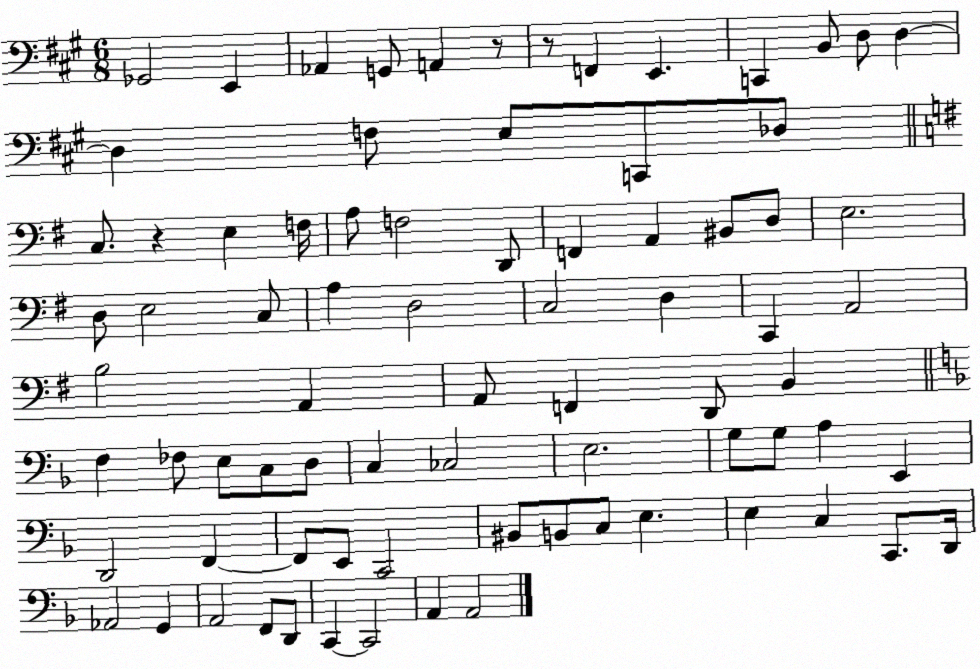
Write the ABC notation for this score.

X:1
T:
M:6/8
L:1/8
K:A clef=bass
_G,,4 E,,2 | _A,,2 =G,, =A,,2 z | z =F,,2 E,,3 | =C,,2 B,, D, D,2- |
D,2 =F, E, =C,, _D, ||
K:Em clef=bass
C,3/2 z2 E,2 =F,/2 | A, =F,4 D,, | =F,,2 A,,2 ^B,, D, | E,6 |
D, E,4 C, | A,2 D,4 | C,4 D,2 | C,,2 A,,4 |
B,4 A,,2 | A,, =F,,2 D,, B,,2 ||
K:F clef=bass
F,2 _F, E, C, D, | C,2 _C,4 | E,6 | G, G, A,2 E,,2 |
D,,4 F,,2- | F,, E,, C,,4 | ^B,, =B,, C, E,3 | E,2 C,2 C,,3/2 D,,/2 |
_A,,4 G,,2 | A,,4 F,, D,, | C,,2- C,,4 | A,,2 A,,4 |]